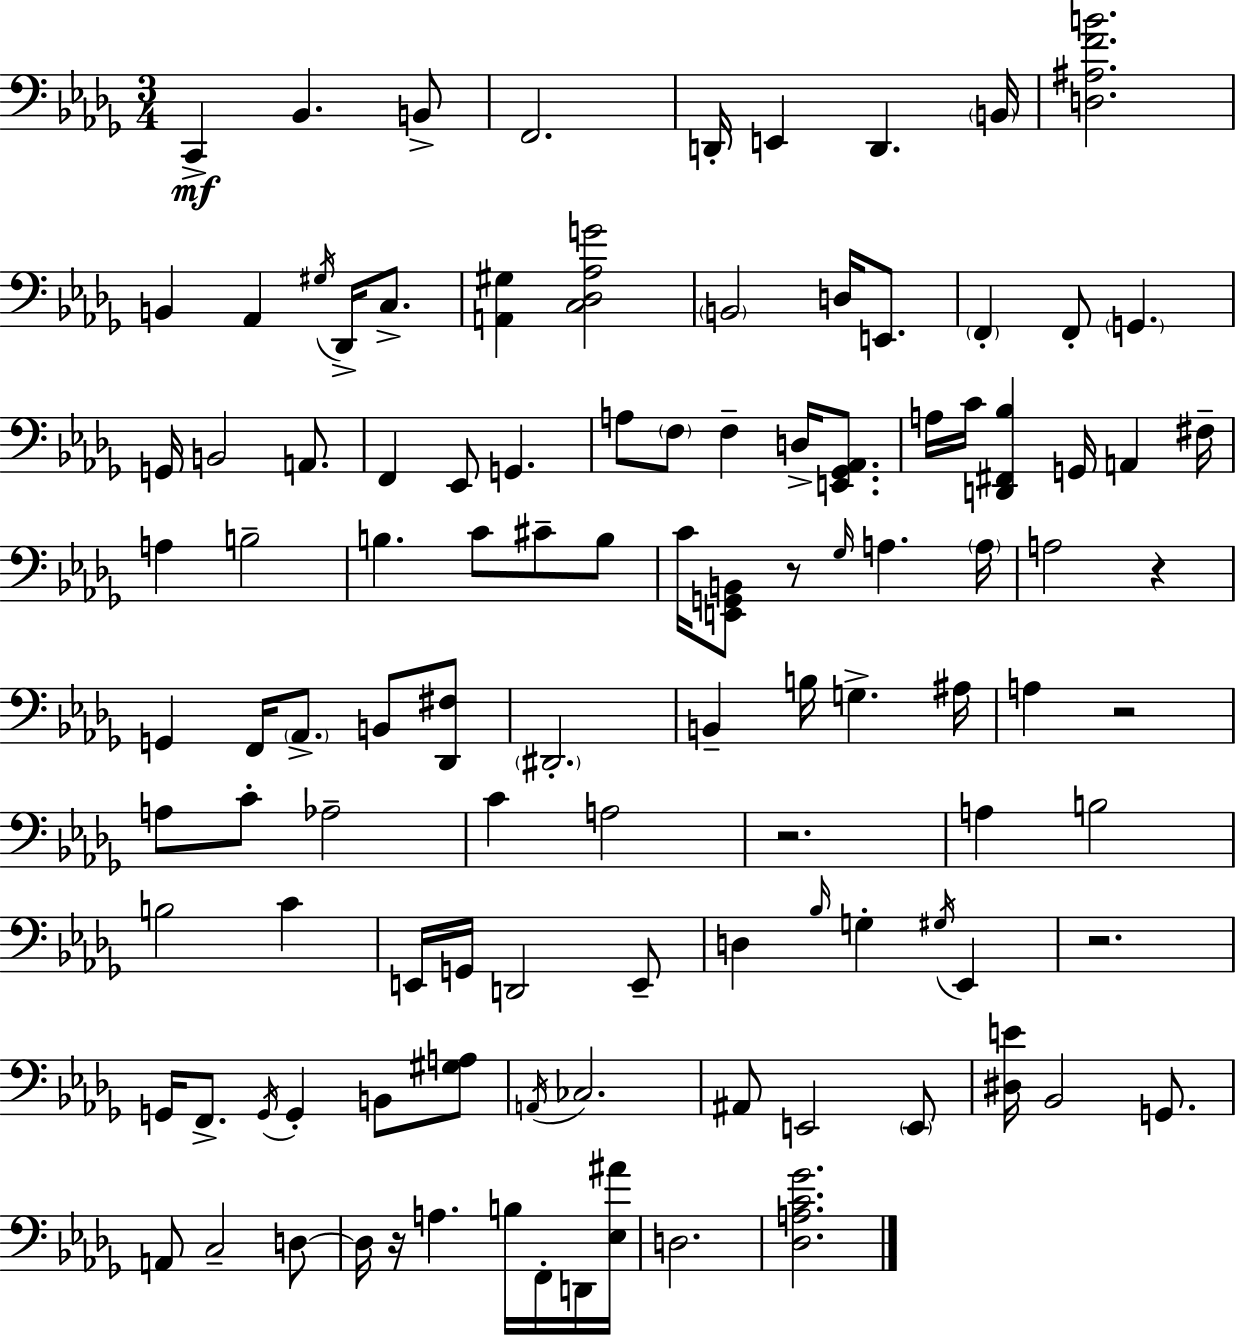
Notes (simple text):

C2/q Bb2/q. B2/e F2/h. D2/s E2/q D2/q. B2/s [D3,A#3,F4,B4]/h. B2/q Ab2/q {G#3/s} Db2/s C3/e. [A2,G#3]/q [C3,Db3,Ab3,G4]/h B2/h D3/s E2/e. F2/q F2/e G2/q. G2/s B2/h A2/e. F2/q Eb2/e G2/q. A3/e F3/e F3/q D3/s [E2,Gb2,Ab2]/e. A3/s C4/s [D2,F#2,Bb3]/q G2/s A2/q F#3/s A3/q B3/h B3/q. C4/e C#4/e B3/e C4/s [E2,G2,B2]/e R/e {Gb3/s} A3/q. A3/s A3/h R/q G2/q F2/s Ab2/e. B2/e [Db2,F#3]/e D#2/h. B2/q B3/s G3/q. A#3/s A3/q R/h A3/e C4/e Ab3/h C4/q A3/h R/h. A3/q B3/h B3/h C4/q E2/s G2/s D2/h E2/e D3/q {Bb3/s} G3/q {G#3/s} Eb2/q R/h. G2/s F2/e. {G2/s} G2/q B2/e [G#3,A3]/e {A2/s} Cb3/h. A#2/e E2/h E2/e [D#3,E4]/s Bb2/h G2/e. A2/e C3/h D3/e D3/s R/s A3/q. B3/s F2/s D2/s [Eb3,A#4]/s D3/h. [Db3,A3,C4,Gb4]/h.